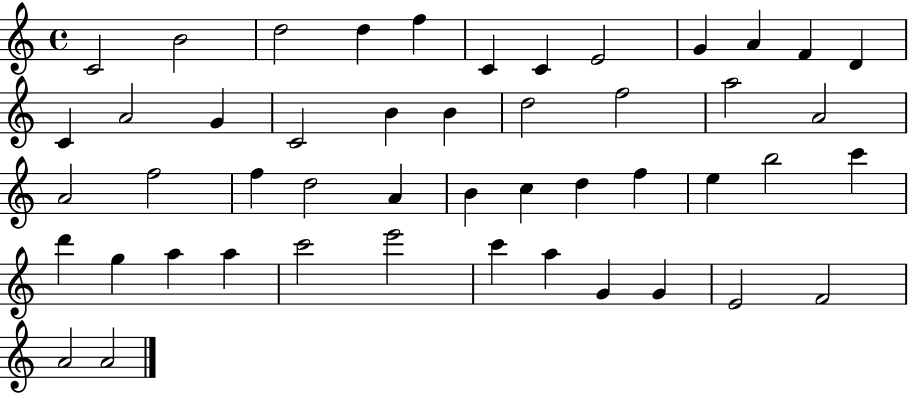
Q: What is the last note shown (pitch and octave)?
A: A4